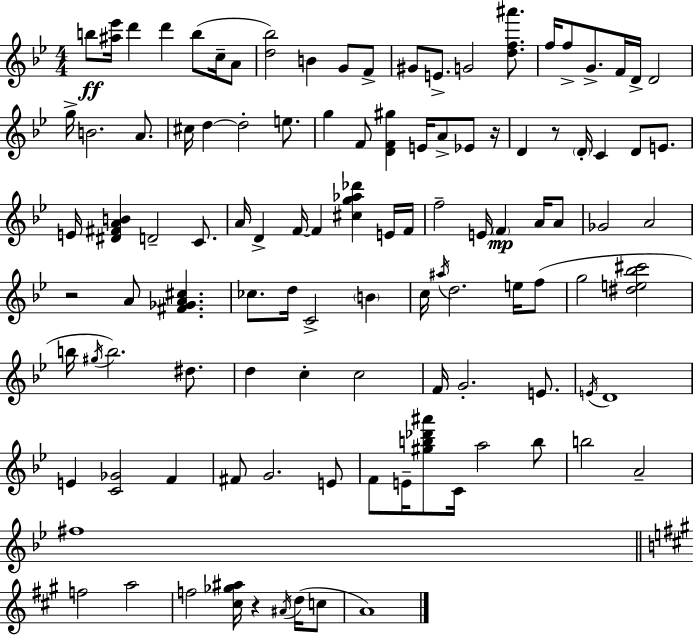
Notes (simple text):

B5/e [A#5,Eb6]/s D6/q D6/q B5/e C5/s A4/e [D5,Bb5]/h B4/q G4/e F4/e G#4/e E4/e. G4/h [D5,F5,A#6]/e. F5/s F5/e G4/e. F4/s D4/s D4/h G5/s B4/h. A4/e. C#5/s D5/q D5/h E5/e. G5/q F4/e [D4,F4,G#5]/q E4/s A4/e Eb4/e R/s D4/q R/e D4/s C4/q D4/e E4/e. E4/s [D#4,F#4,A4,B4]/q D4/h C4/e. A4/s D4/q F4/s F4/q [C#5,G5,Ab5,Db6]/q E4/s F4/s F5/h E4/s F4/q A4/s A4/e Gb4/h A4/h R/h A4/e [F#4,Gb4,A4,C#5]/q. Cb5/e. D5/s C4/h B4/q C5/s {A#5/s} D5/h. E5/s F5/e G5/h [D#5,E5,Bb5,C#6]/h B5/s {G#5/s} B5/h. D#5/e. D5/q C5/q C5/h F4/s G4/h. E4/e. {E4/s} D4/w E4/q [C4,Gb4]/h F4/q F#4/e G4/h. E4/e F4/e E4/s [G#5,B5,Db6,A#6]/e C4/s A5/h B5/e B5/h A4/h F#5/w F5/h A5/h F5/h [C#5,Gb5,A#5]/s R/q {A#4/s} D5/s C5/e A4/w